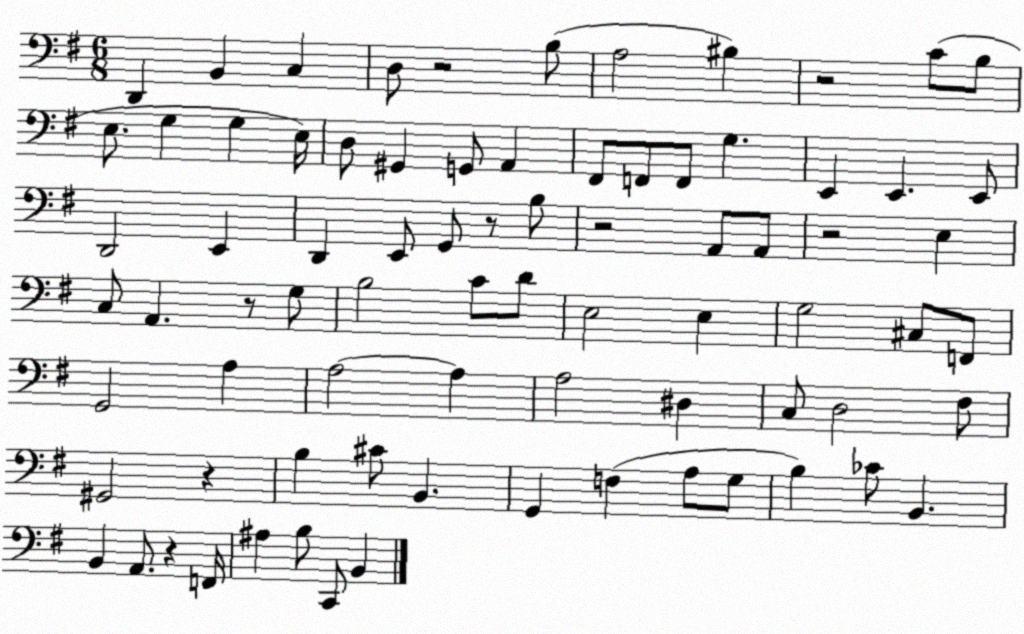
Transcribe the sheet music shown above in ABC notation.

X:1
T:
M:6/8
L:1/8
K:G clef=bass
D,,2 B,,2 C,2 | D, z4 (B, | A,4 ^B,2) | z4 (C B, |
E,3/2 G,2 G,2 E,/2) | D, ^G,,2 =G,, A,,2 | F,, =F,, =F,, G,3 | E,,2 E,,3 E,, |
D,,4 E,,2 | D,,2 E,, G,, z B, | z4 A,, A,, | z4 E,2 |
C, A,,3 z G, | B,4 C D | E,4 E,2 | G,4 ^C, =F,, |
G,,4 A,2 | A,4- A,2 | A,4 ^D,2 | C, D,4 F, |
^G,,4 z2 | B,2 ^C B,,3 | G,,2 (=F,2 A, G, | B,2) _C B,,3 |
B,,2 A,,3/2 z2 =F,,/2 | ^A,2 B, C,, B,,2 |]